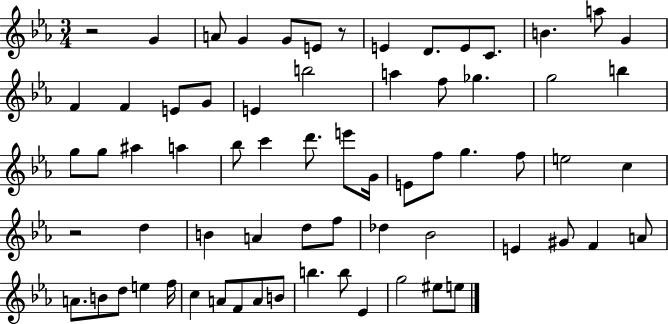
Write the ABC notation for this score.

X:1
T:
M:3/4
L:1/8
K:Eb
z4 G2 | =A G2 G =E z | =E2 D3/2 =E C3/2 | =B3 =a G2 |
F2 F2 =E G | =E2 =b4 | =a2 f _g3 | g4 =b2 |
g g ^a2 =a2 | b c'2 d'3/2 =e' G/2 | =E f g3 f | =e4 c2 |
z4 d2 | =B2 =A2 d f | _d2 B4 | =E2 ^G F2 =A |
=A3/2 =B d =e2 f/2 | c2 =A F =A =B | =b3 =b E2 | g4 ^e =e |]